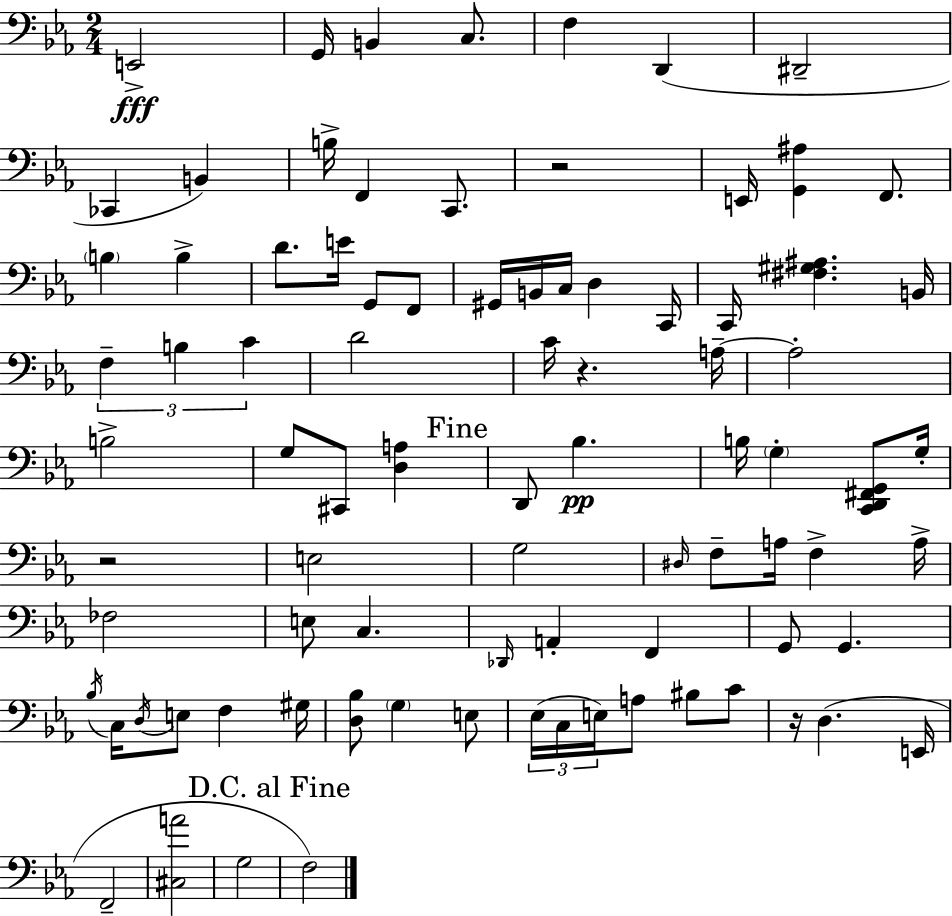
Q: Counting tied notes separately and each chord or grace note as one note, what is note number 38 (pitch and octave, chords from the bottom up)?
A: G3